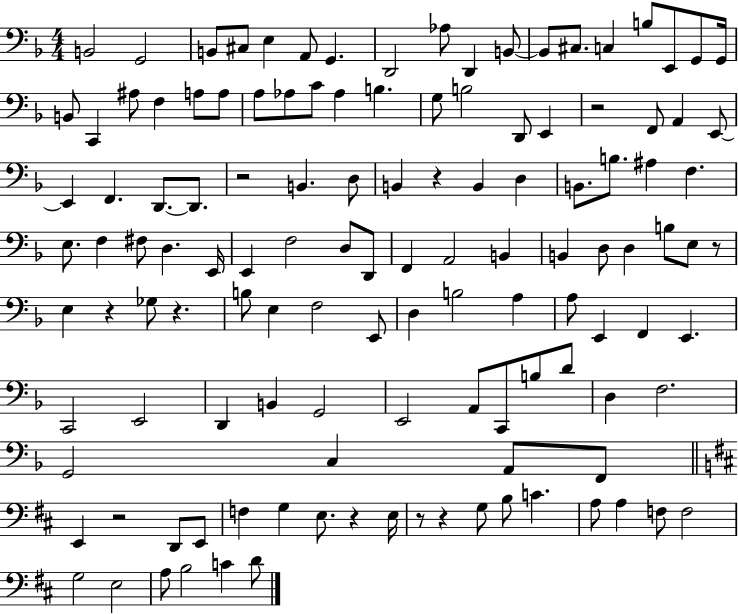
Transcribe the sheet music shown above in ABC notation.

X:1
T:
M:4/4
L:1/8
K:F clef=bass
=B,,4 G,,4 | =B,, ^C, E,2 A,, G,,3 | D,,4 _A, D,,2 =B,,- | =B,, ^C,3/2 =C,2 =B, E,, G,, G,,/2 |
=B,, C,,2 ^A, F,2 =A, =A, | A, _A, C _A,2 =B,3 | G, =B,4 D,, E,,2 | z4 F,, A,,2 E,,- |
E,,2 F,,3 D,,3/2- D,,3/2 | z4 =B,,3 D, | =B,,2 z2 =B,,2 D,2 | =B,,3/2 =B,3/2 ^A,2 F,3 |
E,3/2 F,2 ^F, D,3 E,,/2 | E,,2 F,4 D, D,, | F,,2 A,,4 =B,,2 | =B,,2 D, D,2 =B, E, z |
E,2 z2 _G, z3 | =B, E,2 F,4 E,, | D,2 =B,4 A,2 | A, E,,2 F,,2 E,,3 |
C,,4 E,,4 | D,,2 =B,,2 G,,4 | E,,4 A,, C,, =B, D | D,2 F,6 |
G,,4 C,2 A,, F,, ||
K:D clef=bass
E,,2 z4 D,, E,, | =F,2 G,2 E,3/2 z2 E,/2 | z z2 G, B, =C3 | A, A,2 =F, =F,4 |
G,4 E,4 | A, B,4 =C2 D |]